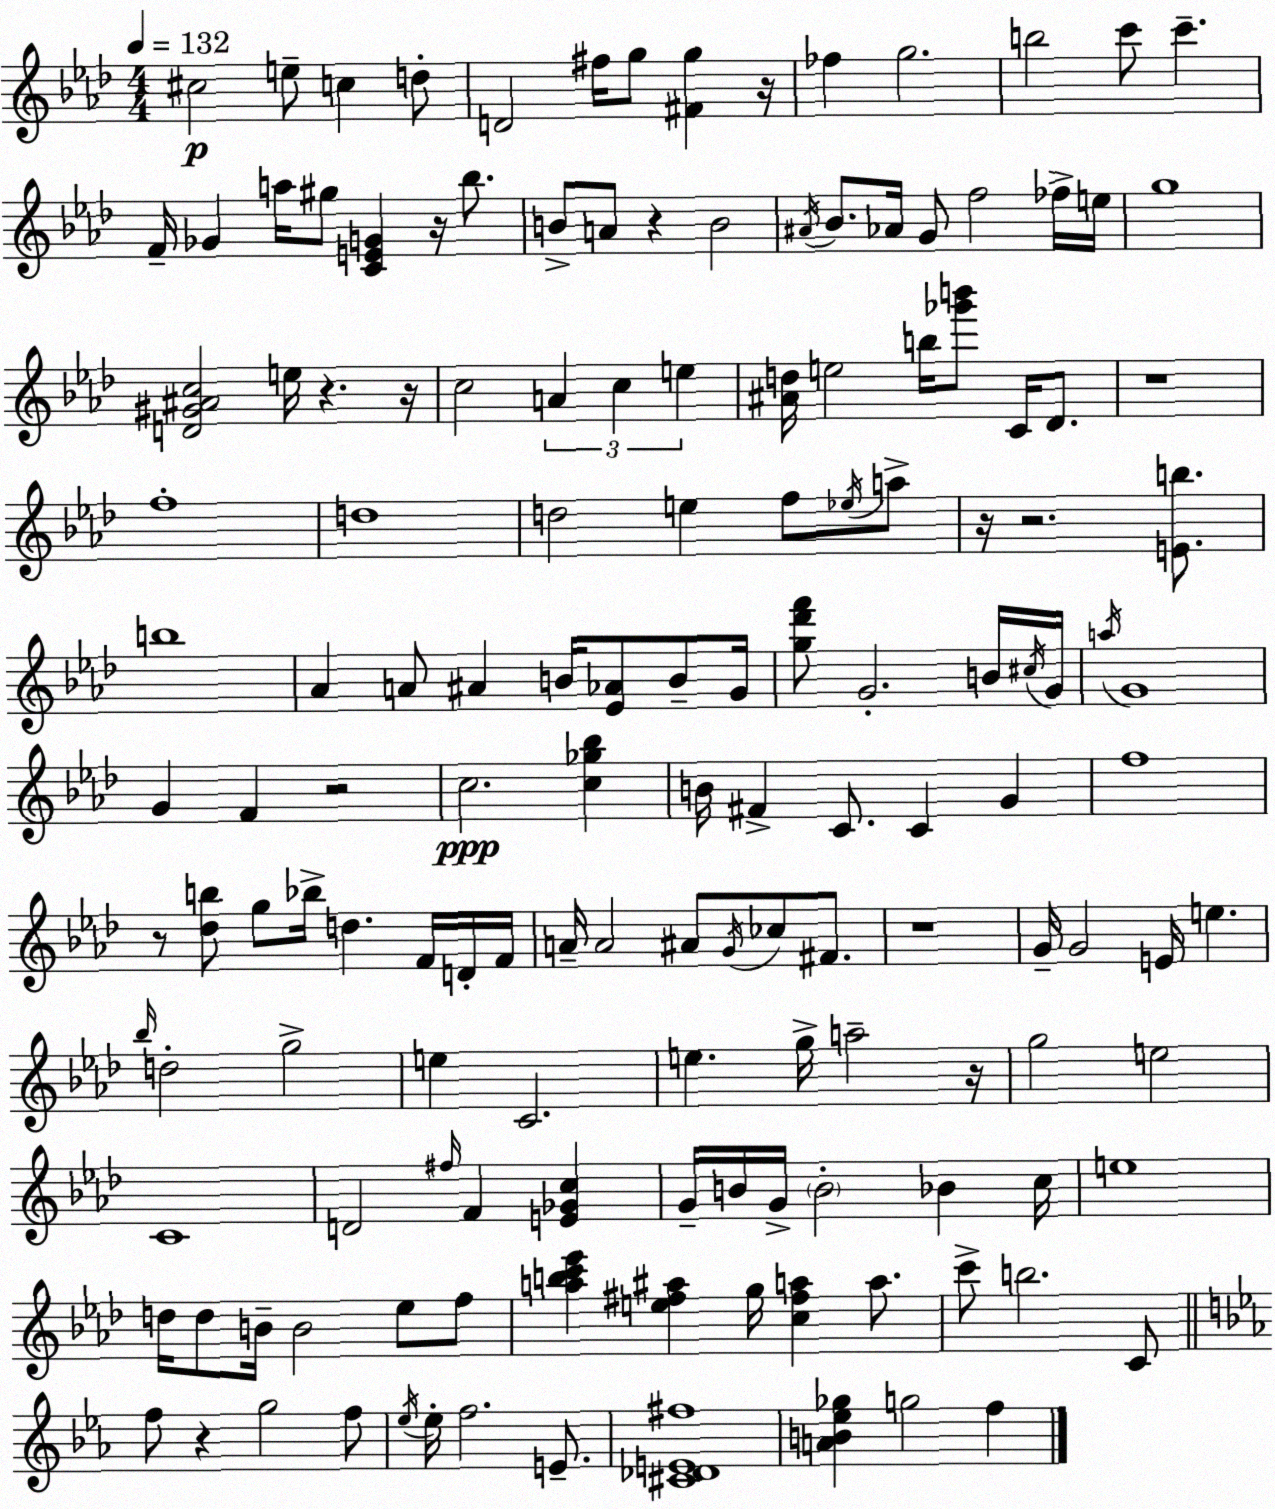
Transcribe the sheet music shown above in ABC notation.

X:1
T:
M:4/4
L:1/8
Q:1/4=132
K:Ab
!p!^c4 !tenuto!=e =c2 .=d | =D4 ^f/2 g [^Fg]2 z/2 | _f2 g6 | =b4 c' !tenuto!c'3 |
!tenuto!F/2 _G2 =a/2 ^g [C=E=G]2 z/2 b3/2 | !accent!=B =A z2 =B4 | {/^A/2} B3/2 _A/2 G f4 !accent!_f/2 =e/2 | g8 |
[=D^G^Ac]4 =e/2 z3 z/2 | c4 (3=A2 c2 =e2 | [^A=d]/2 =e4 =b/2 [_g'=b'] C/2 _D3/2 | z8 |
.f8 | =d8 | =d4 =e2 f {/_e/2} !accent!=a | z/2 z6 [=E=b]3/2 |
=b8 | A2 =A ^A2 =B/2 [E_A] !tenuto!=B G/2 | [gd'f'] .G6 =B/2 {/^c/2} G/2 | {/=a/2} G8 |
G2 F2 z4 | !ppp!c6 [c_gb]2 | =B/2 !accent!^F2 C3/2 C2 G2 | f8 |
z [d=b] g !accent!_b/2 =d3 F/2 .=D/2 F/2 | !tenuto!=A/2 =A4 ^A {/G/2} _c ^F3/2 | z8 | !tenuto!G/2 G4 =E/2 =e3 |
{b/2} .=d4 !accent!g4 | =e2 C6 | =e3 !accent!g/2 !tenuto!=a4 z/2 | g4 =e4 |
C8 | =D4 {^f/2} =F2 [=E_Gc]2 | !tenuto!G/2 =B/2 !accent!G/2 .=B4 _B2 c/2 | =e8 |
=d/2 =d !tenuto!=B/2 =B4 e f | [=a=bc'e']2 [=e^f^a]2 g/2 [c^f=a]2 =a3/2 | !accent!c' =b6 C ||
K:Eb
f z2 g4 f | {/e/2} .e/2 f6 !tenuto!=E3/2 | [^C_D=E^f]8 | [=A=Be_g]2 =g4 f2 |]